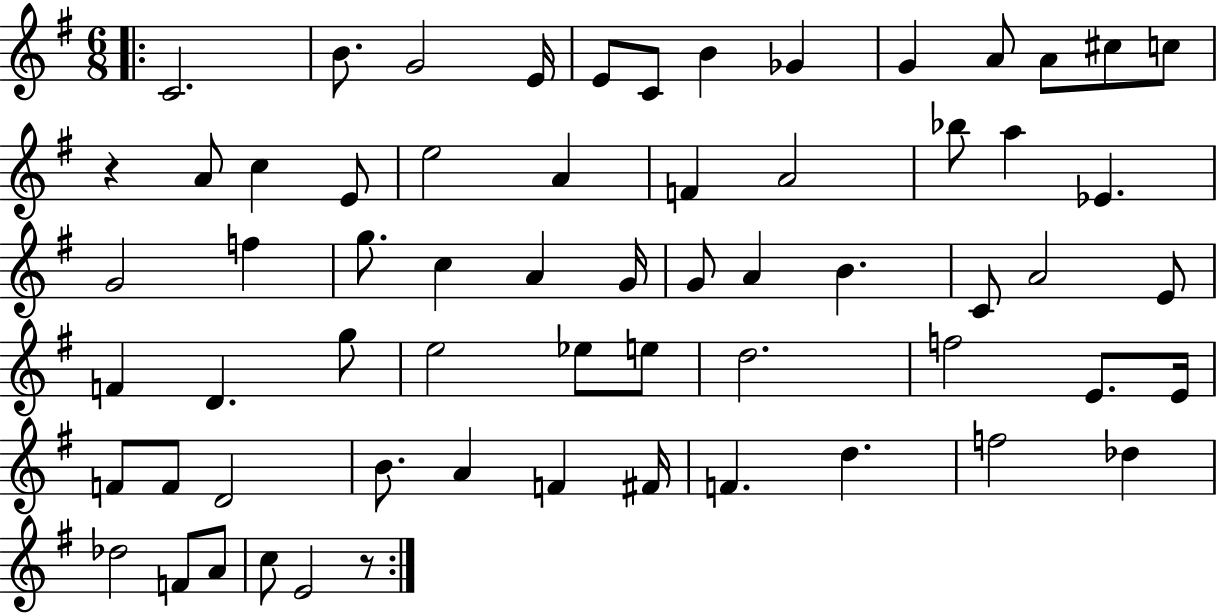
X:1
T:
M:6/8
L:1/8
K:G
|: C6 | B3/2 G4 E/2 | E C B2 _G2 | G2 A A ^c =c |
z2 A c2 E | e4 A2 | =F2 A4 | _b a2 _E3 |
G4 =f2 | g3/2 c2 A2 G/2 | G A2 B3 | C A4 E |
=F2 D3 g | e4 _e =e | d6 | =f4 E3/2 E/2 |
=F =F D4 | B3/2 A2 =F2 ^F/2 | =F3 d3 | =f4 _d2 |
_d4 =F A | c E4 z :|